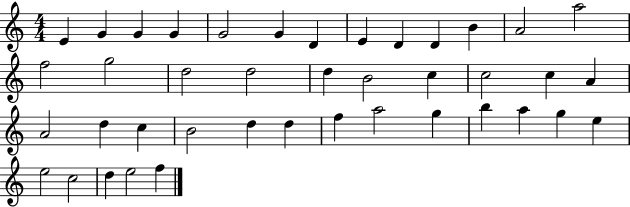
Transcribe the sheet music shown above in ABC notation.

X:1
T:
M:4/4
L:1/8
K:C
E2 G2 G2 G2 | G4 G2 D2 | E2 D2 D2 B2 | A4 a4 |
f4 g4 | d4 d4 | d2 B4 c2 | c4 c2 A2 |
A4 d2 c2 | B4 d2 d2 | f2 a4 g2 | b2 a2 g2 e2 |
e4 c4 | d2 e4 f2 |]